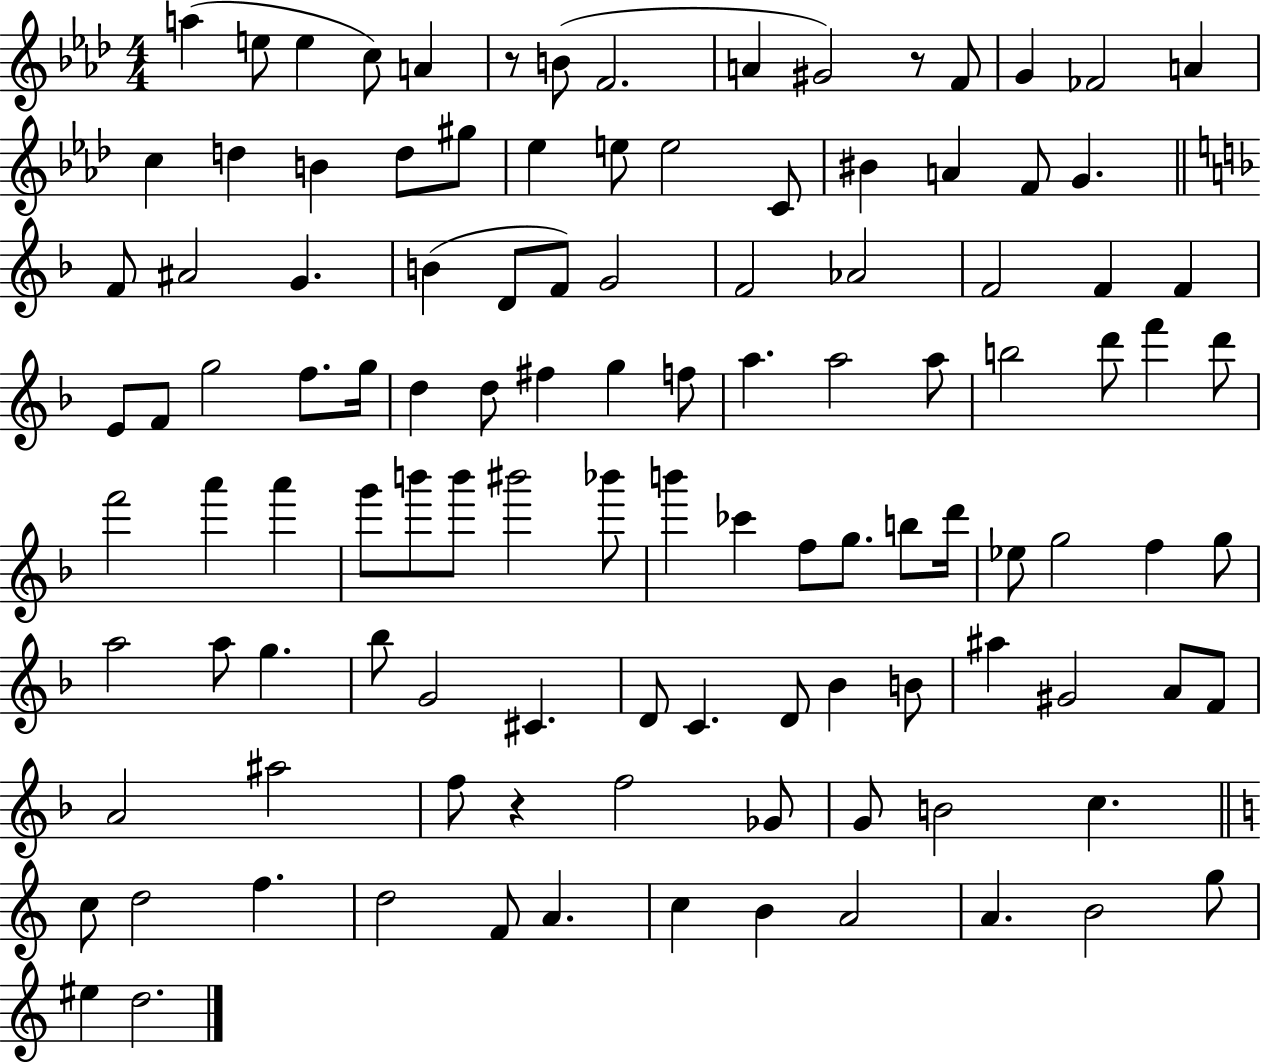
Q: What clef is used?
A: treble